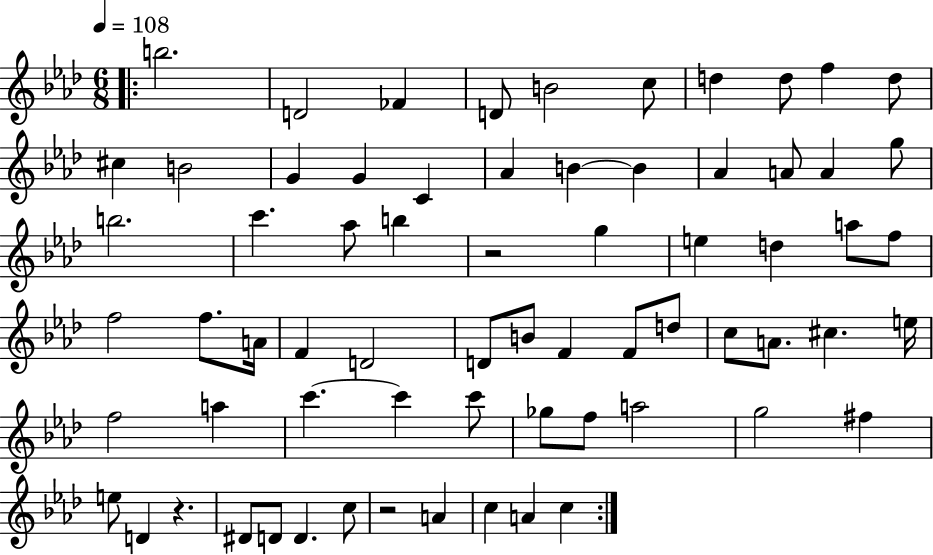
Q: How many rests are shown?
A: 3